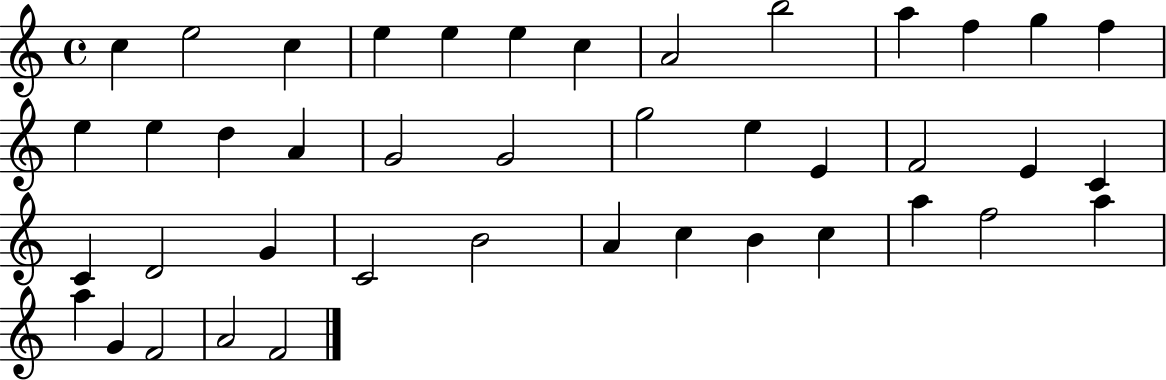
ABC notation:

X:1
T:
M:C
L:1/8
K:C
c2 e4 c2 | e2 e2 e2 c2 | A4 b4 | a2 f2 g2 f2 |
e2 e2 d2 A2 | G4 G4 | g4 e2 E2 | F4 E2 C2 |
C2 D4 G2 | C4 B4 | A2 c2 B2 c2 | a2 f4 a2 |
a2 G2 F4 | A4 F4 |]